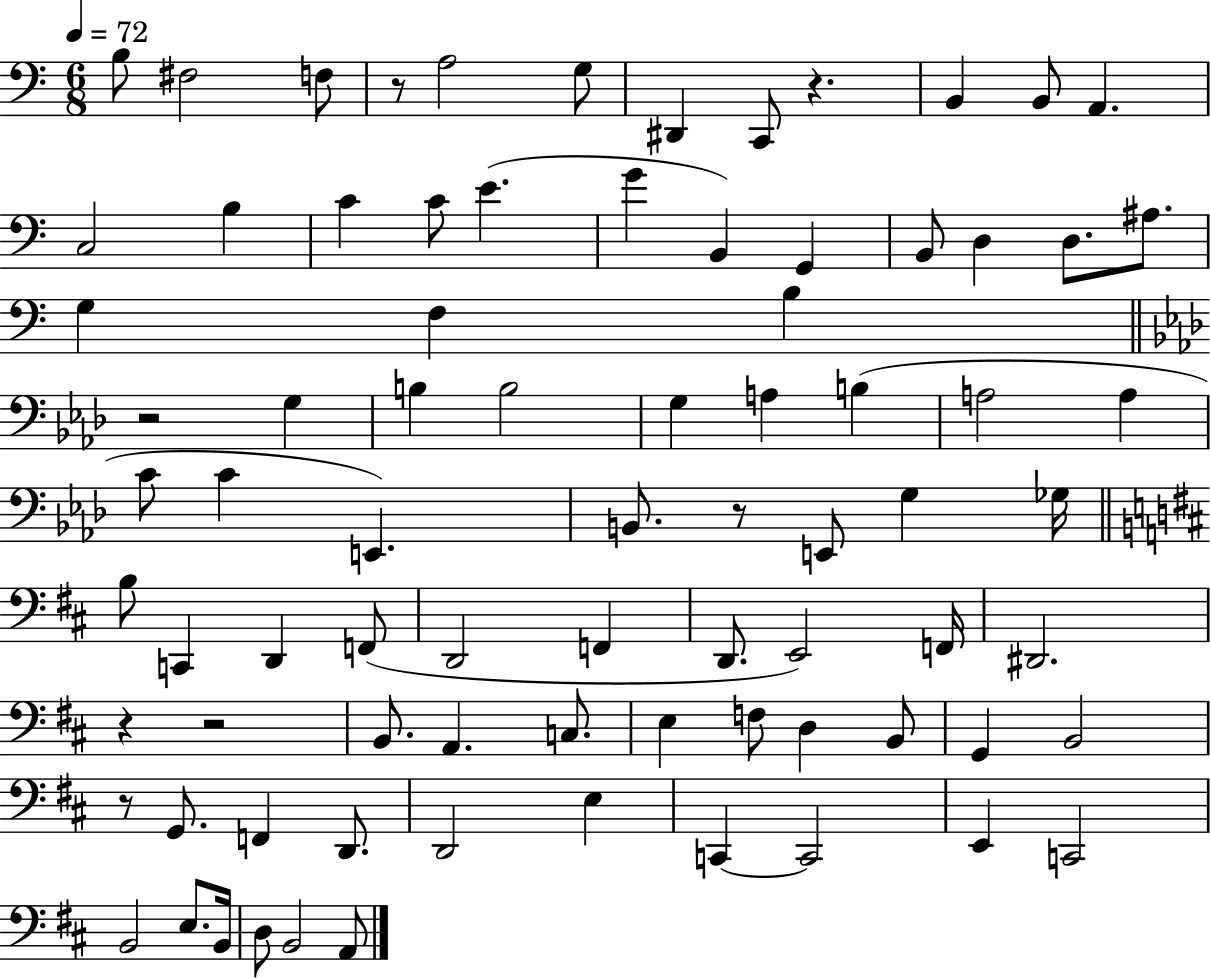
{
  \clef bass
  \numericTimeSignature
  \time 6/8
  \key c \major
  \tempo 4 = 72
  b8 fis2 f8 | r8 a2 g8 | dis,4 c,8 r4. | b,4 b,8 a,4. | \break c2 b4 | c'4 c'8 e'4.( | g'4 b,4) g,4 | b,8 d4 d8. ais8. | \break g4 f4 b4 | \bar "||" \break \key f \minor r2 g4 | b4 b2 | g4 a4 b4( | a2 a4 | \break c'8 c'4 e,4.) | b,8. r8 e,8 g4 ges16 | \bar "||" \break \key b \minor b8 c,4 d,4 f,8( | d,2 f,4 | d,8. e,2) f,16 | dis,2. | \break r4 r2 | b,8. a,4. c8. | e4 f8 d4 b,8 | g,4 b,2 | \break r8 g,8. f,4 d,8. | d,2 e4 | c,4~ c,2 | e,4 c,2 | \break b,2 e8. b,16 | d8 b,2 a,8 | \bar "|."
}